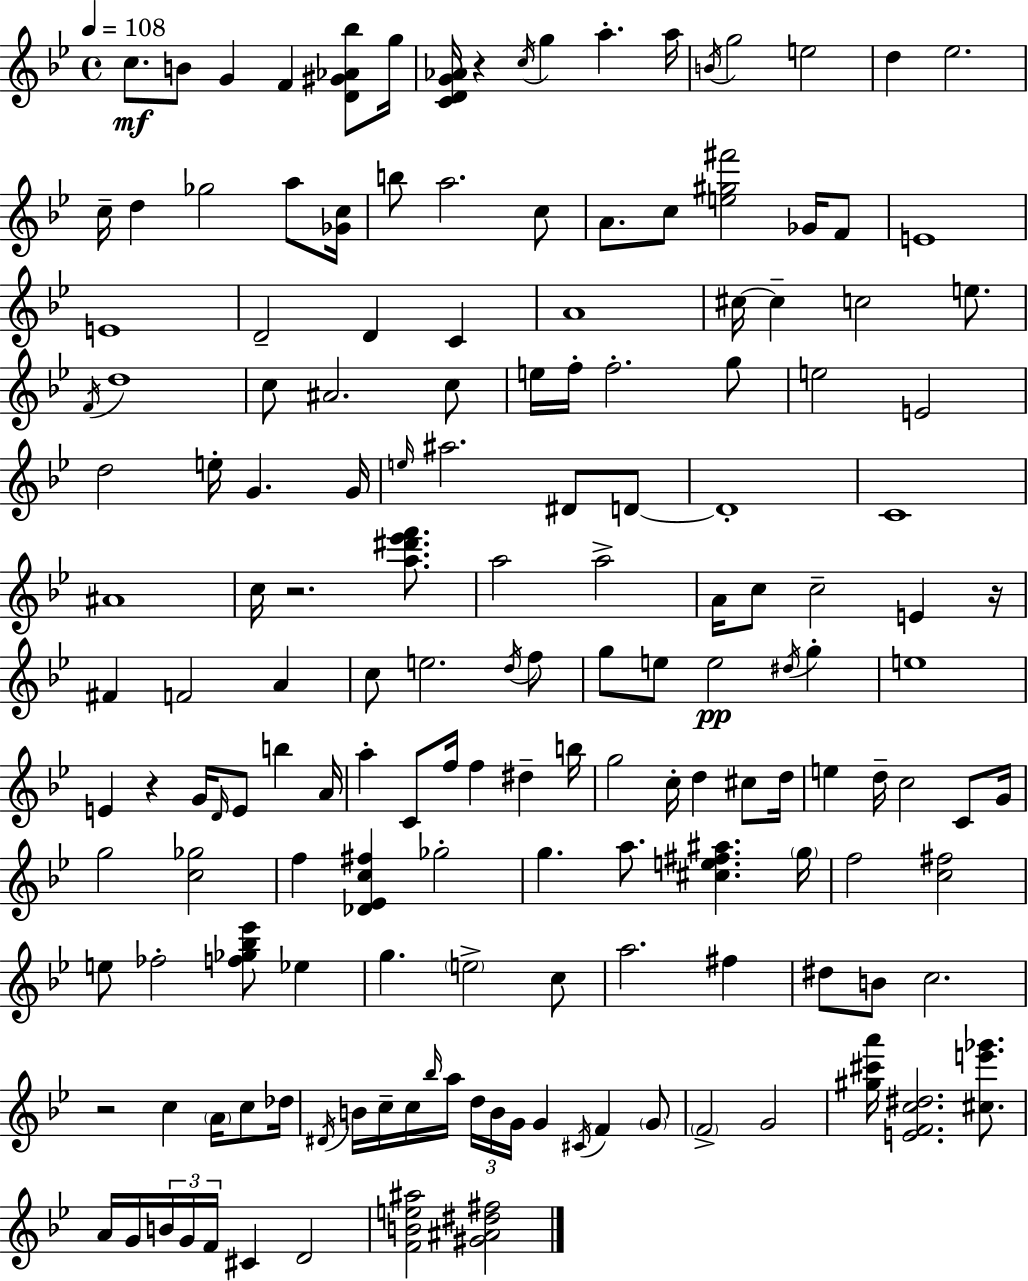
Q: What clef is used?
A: treble